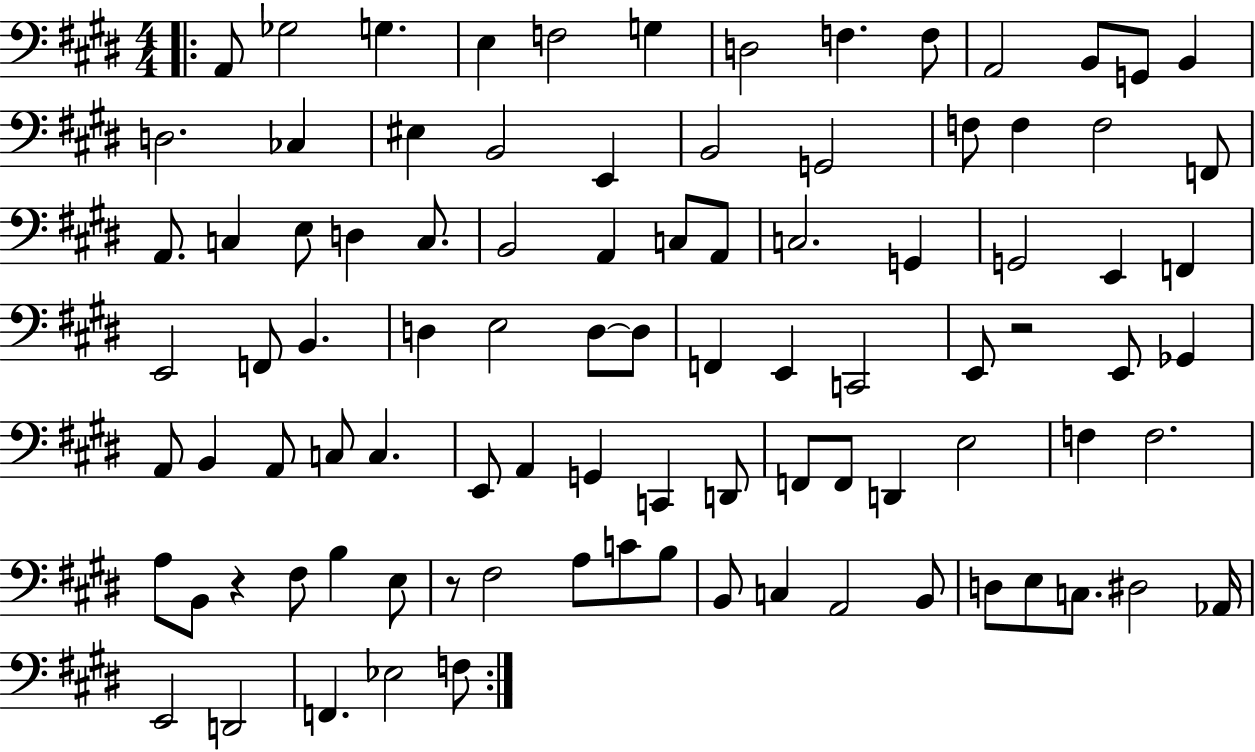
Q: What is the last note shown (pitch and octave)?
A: F3